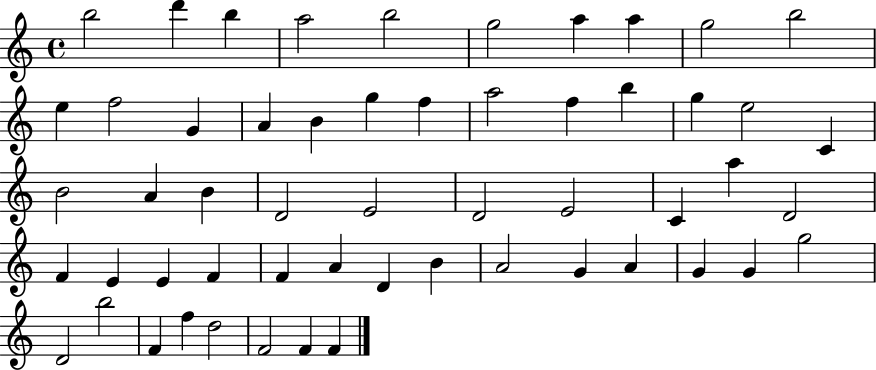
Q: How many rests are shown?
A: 0